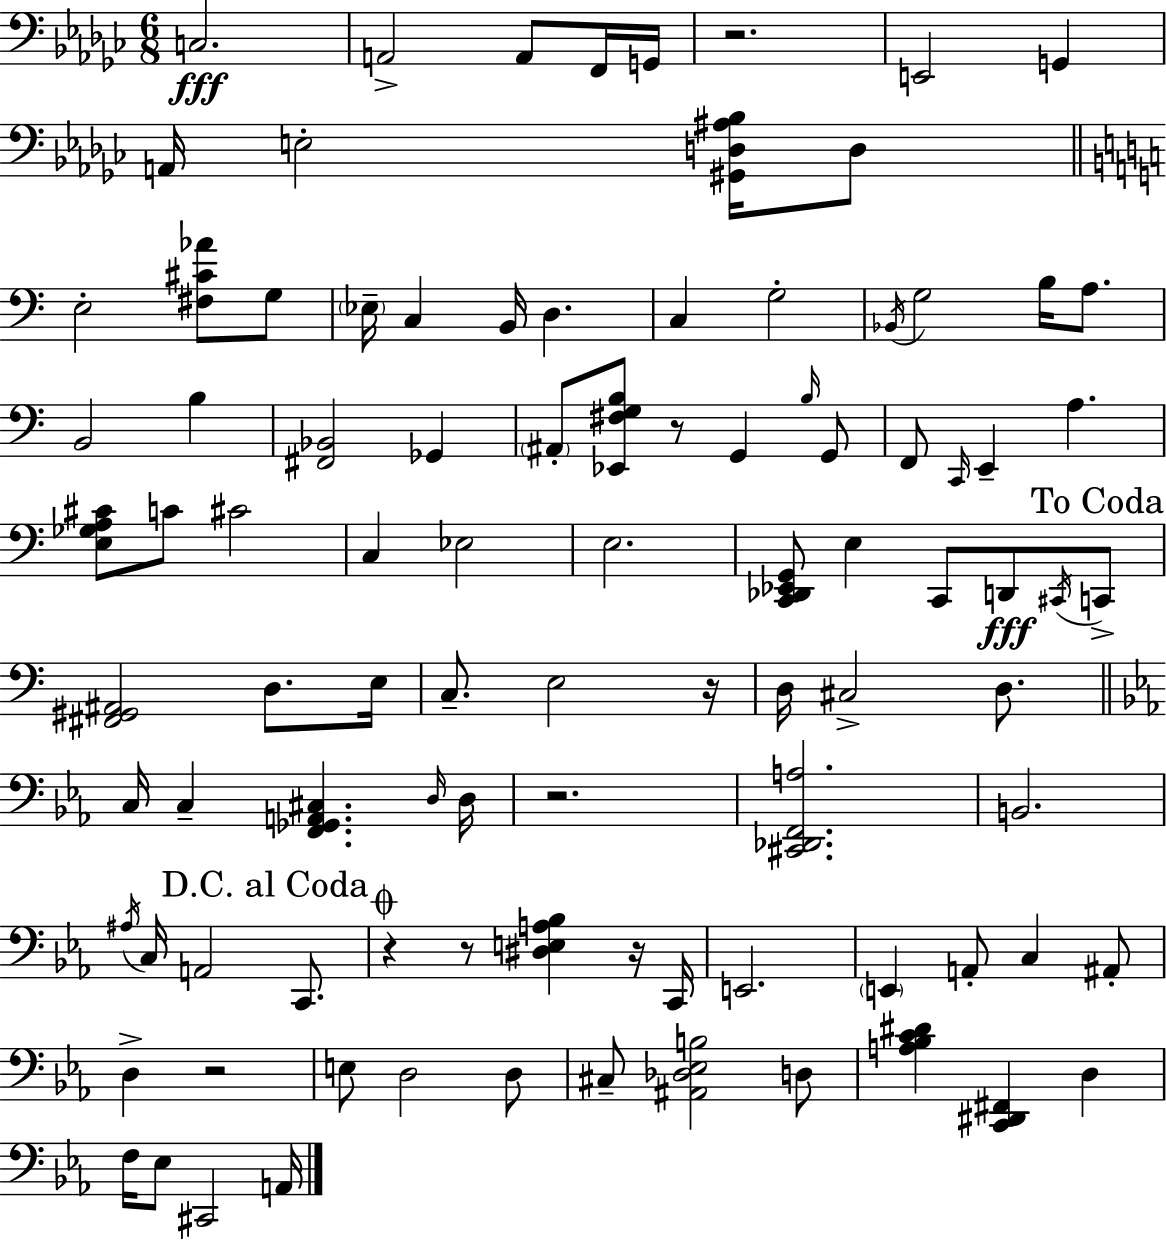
{
  \clef bass
  \numericTimeSignature
  \time 6/8
  \key ees \minor
  c2.\fff | a,2-> a,8 f,16 g,16 | r2. | e,2 g,4 | \break a,16 e2-. <gis, d ais bes>16 d8 | \bar "||" \break \key c \major e2-. <fis cis' aes'>8 g8 | \parenthesize ees16-- c4 b,16 d4. | c4 g2-. | \acciaccatura { bes,16 } g2 b16 a8. | \break b,2 b4 | <fis, bes,>2 ges,4 | \parenthesize ais,8-. <ees, fis g b>8 r8 g,4 \grace { b16 } g,8 | f,8 \grace { c,16 } e,4-- a4. | \break <e ges a cis'>8 c'8 cis'2 | c4 ees2 | e2. | <c, des, ees, g,>8 e4 c,8 d,8\fff \acciaccatura { cis,16 } c,8-> | \break \once \override Score.RehearsalMark.break-visibility = #begin-of-line-invisible \once \override Score.RehearsalMark.self-alignment-X = #RIGHT \mark "To Coda" <fis, gis, ais,>2 d8. e16 | c8.-- e2 r16 | d16 cis2-> d8. | \bar "||" \break \key ees \major c16 c4-- <f, ges, a, cis>4. \grace { d16 } d16 | r2. | <cis, des, f, a>2. | b,2. | \break \acciaccatura { ais16 } c16 a,2 c,8. | \once \override Score.RehearsalMark.break-visibility = #begin-of-line-invisible \once \override Score.RehearsalMark.self-alignment-X = #RIGHT \mark "D.C. al Coda" <>^\markup { \musicglyph "scripts.coda" } r4 r8 <dis e a bes>4 r16 c,16 | e,2. | \parenthesize e,4 a,8-. c4 ais,8-. | \break d4-> r2 | e8 d2 d8 | cis8-- <ais, des ees b>2 d8 | <a bes c' dis'>4 <c, dis, fis,>4 d4 | \break f16 ees8 cis,2 a,16 | \bar "|."
}